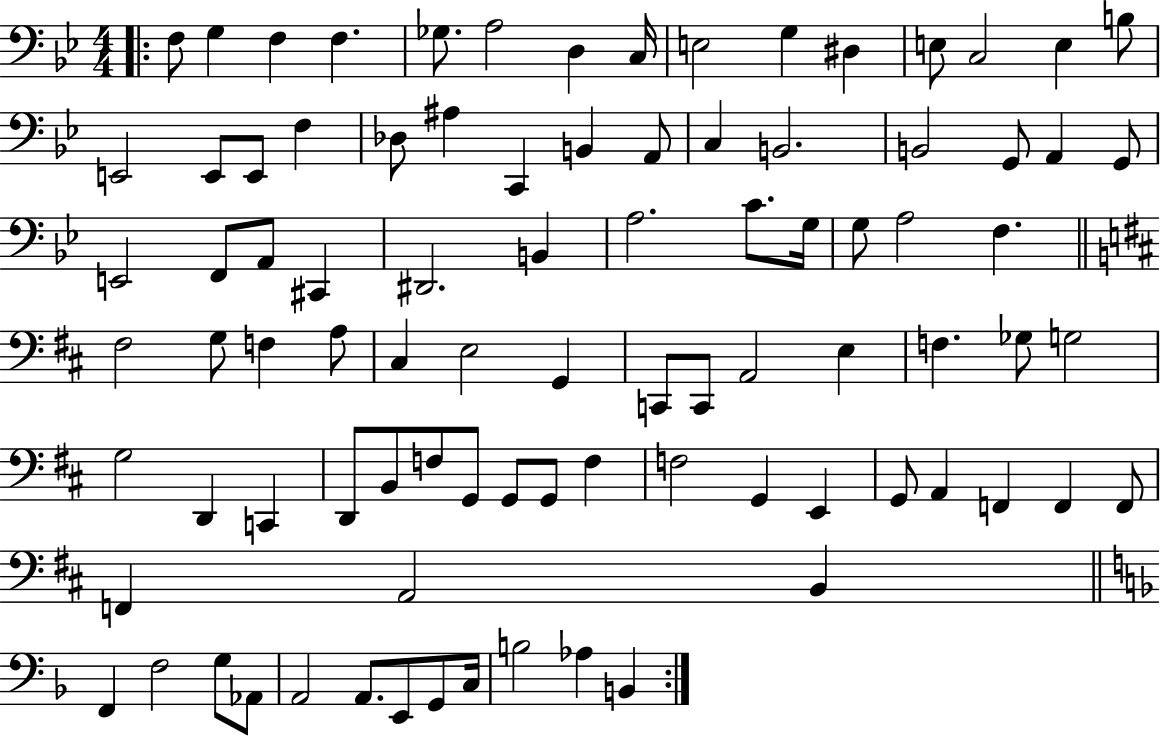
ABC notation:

X:1
T:
M:4/4
L:1/8
K:Bb clef=bass
|: F, G,2 F,2 F,3 | _G,3/2 A,4 D,2 C,/2 | =E,4 G,2 ^D,2 | =E, C,4 =E,2 =B, |
=E,,4 =E,, =E,, F,2 | _D, ^A,2 C,,2 =B,,2 =A,, | C,2 =B,,6 | =B,,4 G,, A,,2 G,, |
=E,,4 F,, A,, ^C,,2 | ^D,,6 =B,,2 | A,6 C3/2 G,/2 | G, A,4 F,3 ||
K:Bm clef=bass
F,4 G, =F,2 A, | C,2 E,4 G,,2 | =C,, =C,, A,,4 E,2 | =F,3 _G, =G,4 |
G,4 D,,2 =C,,2 | D,, B,, =F, G,, G,, G,, =F,2 | =F,4 G,,2 E,,2 | G,, A,,2 =F,,2 =F,,2 =F,, |
=F,,2 A,,4 B,,2 ||
K:F clef=bass
F,,2 F,4 G, _A,, | A,,4 A,,3/2 E,, G,, C,/2 | =B,4 _A,2 =B,,2 :|